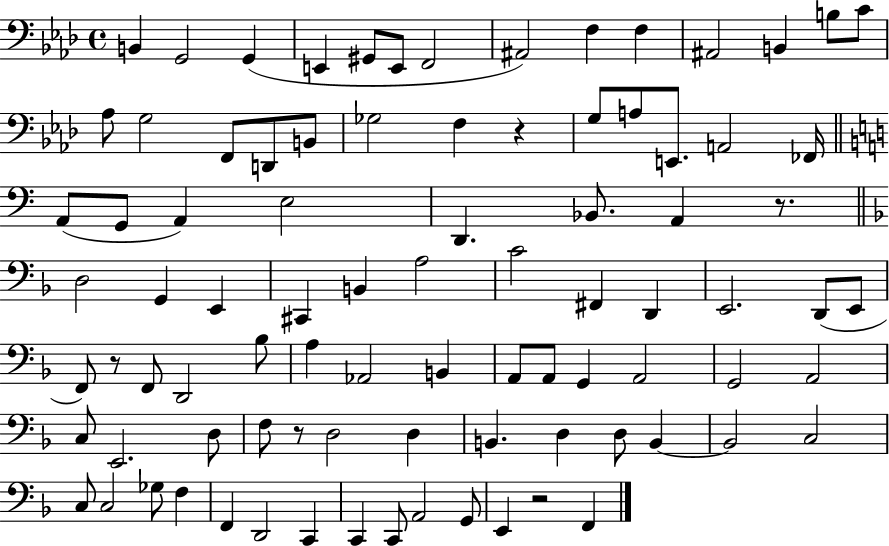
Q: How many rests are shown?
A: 5